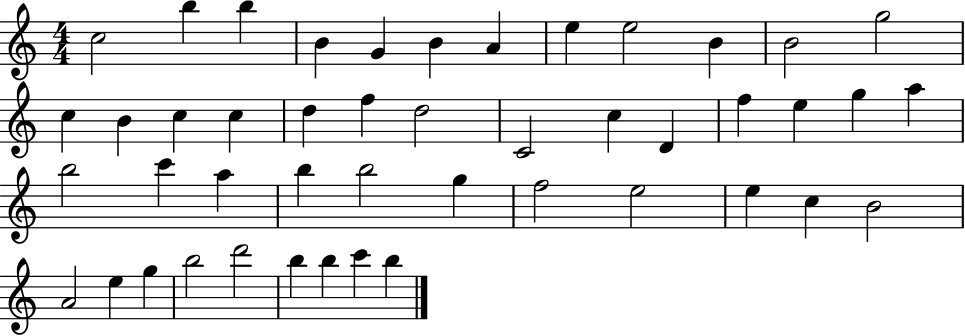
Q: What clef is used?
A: treble